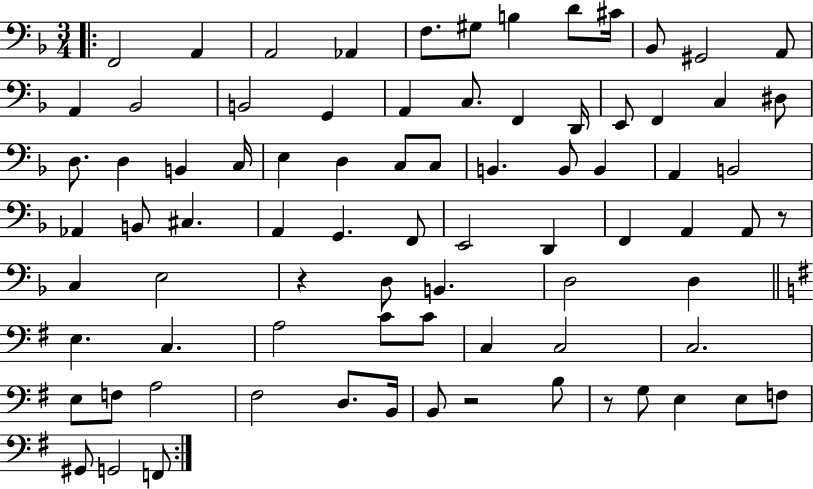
X:1
T:
M:3/4
L:1/8
K:F clef=bass
|: F,,4 A,,2 | A,,4 _A,,2 | F,3/2 ^G, =B,2 D ^C/2 | B,, ^G,,4 A,, |
A,,2 B,,4 | =B,,4 G,,2 | A,,2 C,3/2 F,,2 D,,/2 | E,, F,,2 C,2 ^D, |
D,3/2 D,2 =B,,2 C,/2 | E,2 D,2 C, C, | =B,,3 =B,, =B,,2 | A,,2 =B,,4 |
_A,,2 =B,, ^C,3 | A,,2 G,,3 F,, | E,,4 D,,2 | F,,2 A,,2 A,, z |
C,2 E,4 | z2 D, =B,,3 | D,4 D,2 ||
K:G clef=bass
E,3 C,3 | A,4 C C | C,2 C,4 | C,6 |
E, =F, A,4 | F,4 D,3/2 B,,/2 | B,, z4 B, | z G, E,2 E, =F, |
^G,, =G,,4 =F,, :|